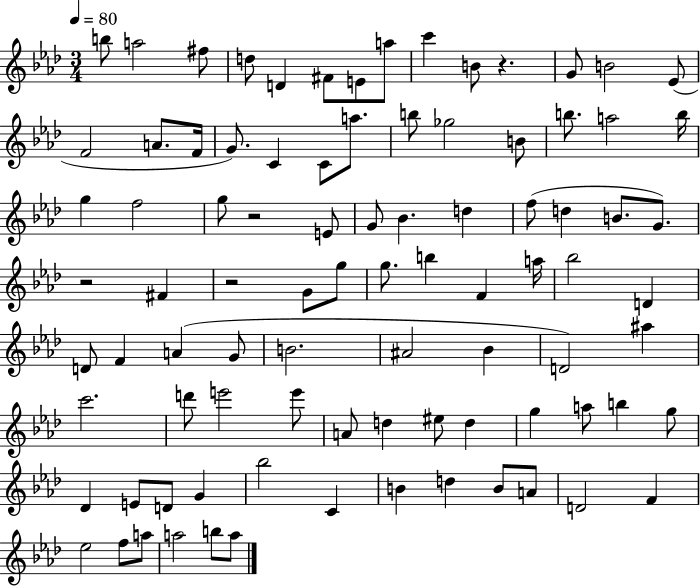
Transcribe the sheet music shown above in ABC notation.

X:1
T:
M:3/4
L:1/8
Q:1/4=80
K:Ab
=b =a4 ^f | =d =D2 ^F =E =a | c'2 =B z3 | G =B4 (E |
F4 =A3/2 F/2 | G3/2) C2 C =a3/2 | =b _g4 =B | =b3/2 =a4 =b/2 |
g2 f4 | g z4 =E | G B3 =d2 | (f =d2 =B3/2 G3/2) |
z4 ^F2 | z4 G g | g3/2 =b2 F2 =a/2 | b4 =D2 |
=D F2 (=A2 G | =B6 | ^A4 B2 | =D4) ^a2 |
c'6 | =d' =e'4 =e' | =A =d2 ^e =d2 | g2 =a =b2 g |
D2 =E =D G2 | b4 C2 | =B2 =d2 =B =A | =D4 F2 |
e4 f =a | =a4 =b =a |]